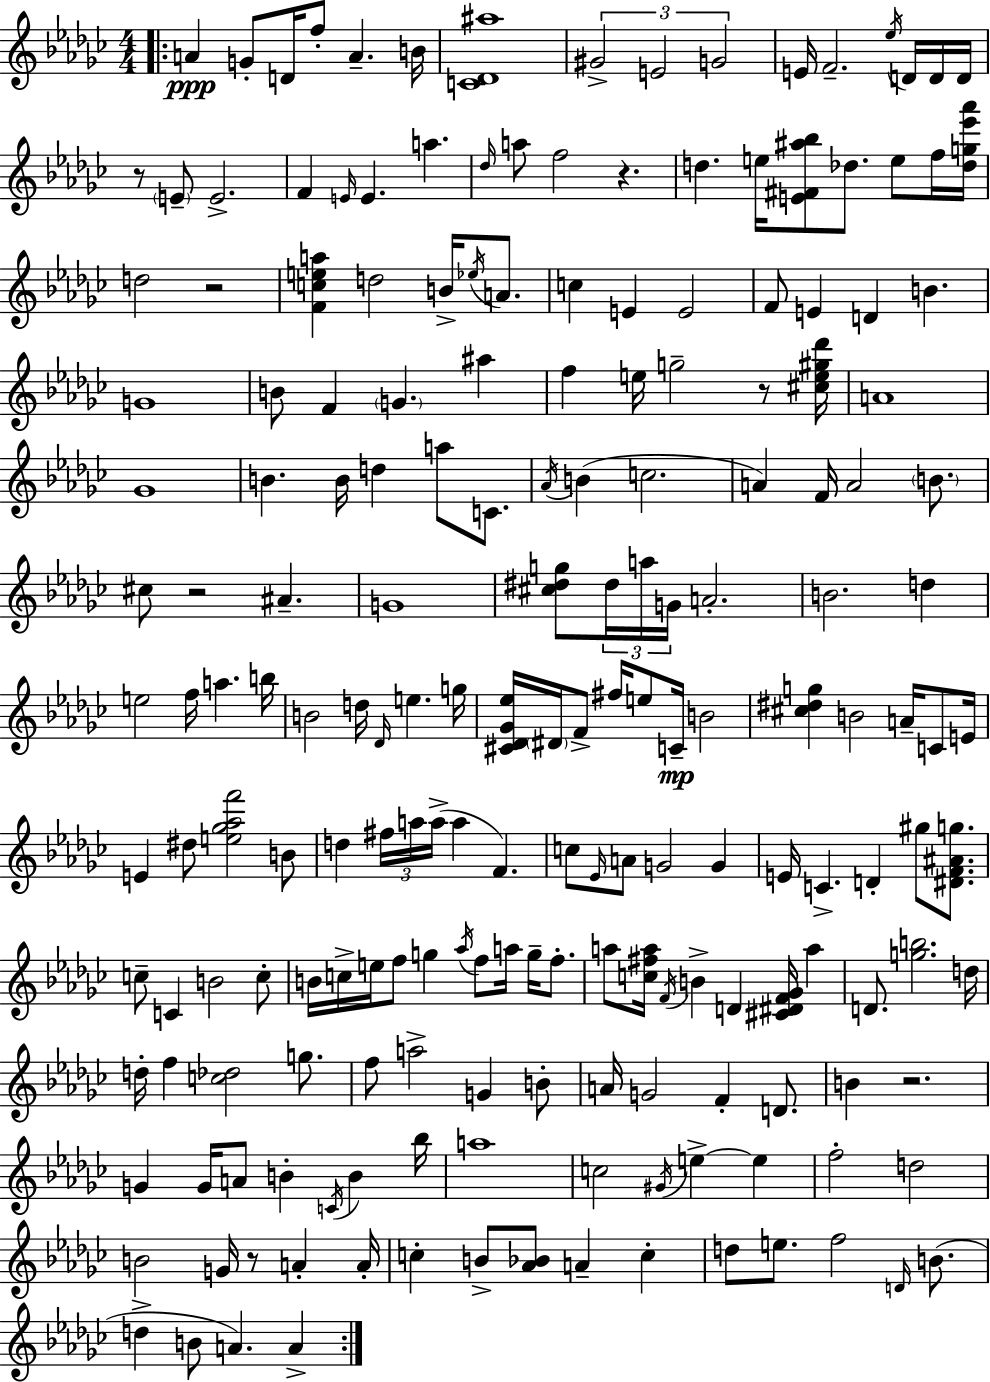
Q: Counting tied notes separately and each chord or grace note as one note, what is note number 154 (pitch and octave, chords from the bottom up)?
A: F4